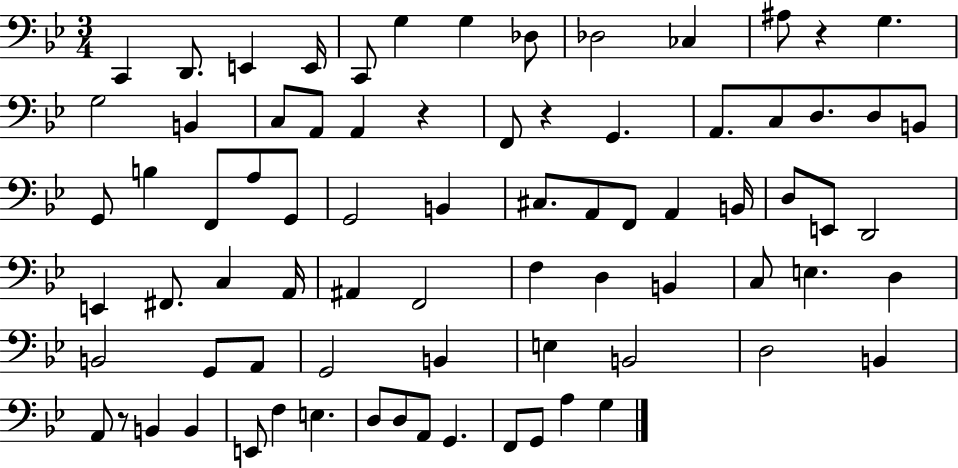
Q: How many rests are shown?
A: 4